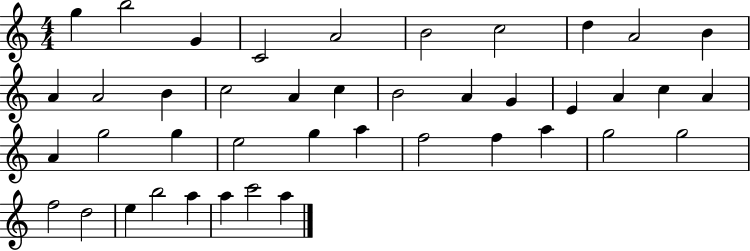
X:1
T:
M:4/4
L:1/8
K:C
g2 b4 G2 | C4 A4 | B4 c4 | d2 A4 B2 |
A2 A4 B2 | c4 A2 c2 | B4 A2 G2 | E2 A2 c2 A2 |
A2 g4 g2 | e4 g2 a2 | f4 f2 a2 | g4 g4 |
f4 d4 | e2 b4 a2 | a2 c'4 a2 |]